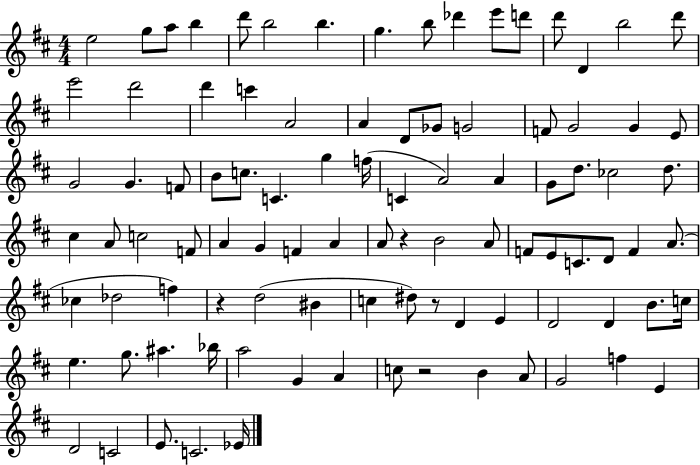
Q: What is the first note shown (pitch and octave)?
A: E5